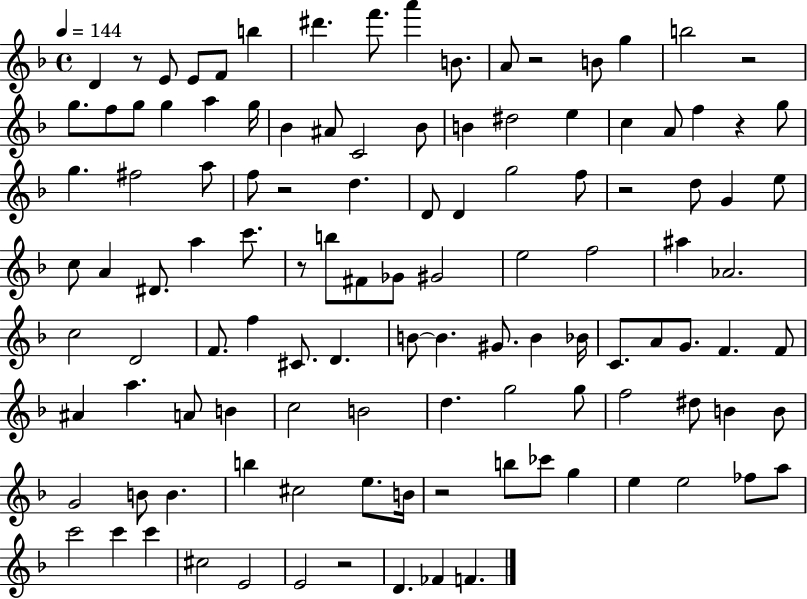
X:1
T:
M:C
L:1/8
Q:1/4=144
K:F
D2 z E E F =b2 | ^d'3 f'3/2 a'2 =B3/2 | A z4 =B g2 | =b4 z4 |
g3/2 f g g2 a2 g/2 | B2 ^A C4 B | =B2 ^d4 e2 | c2 A f2 z2 g |
g3 ^f4 a | f z4 d3 | D D2 g4 f | z4 d G2 e |
c A2 ^D3/2 a2 c'3/2 | z =b ^F _G ^G4 | e4 f4 | ^a2 _A6 |
c4 D4 | F3/2 f2 ^C3/2 D3 | =B- =B3 ^G3/2 =B2 _B/2 | C3/2 A G3/2 F3 F |
^A2 =a3 =A =B2 | c4 =B4 | d3 g4 g | f4 ^d =B2 =B |
G4 =B =B3 | =b2 ^c4 e3/2 =B/2 | z4 =b _c' g2 | e2 e4 _f a |
c'4 c'2 c'2 | ^c4 E4 | E4 z4 | D3 _F2 =F3 |]